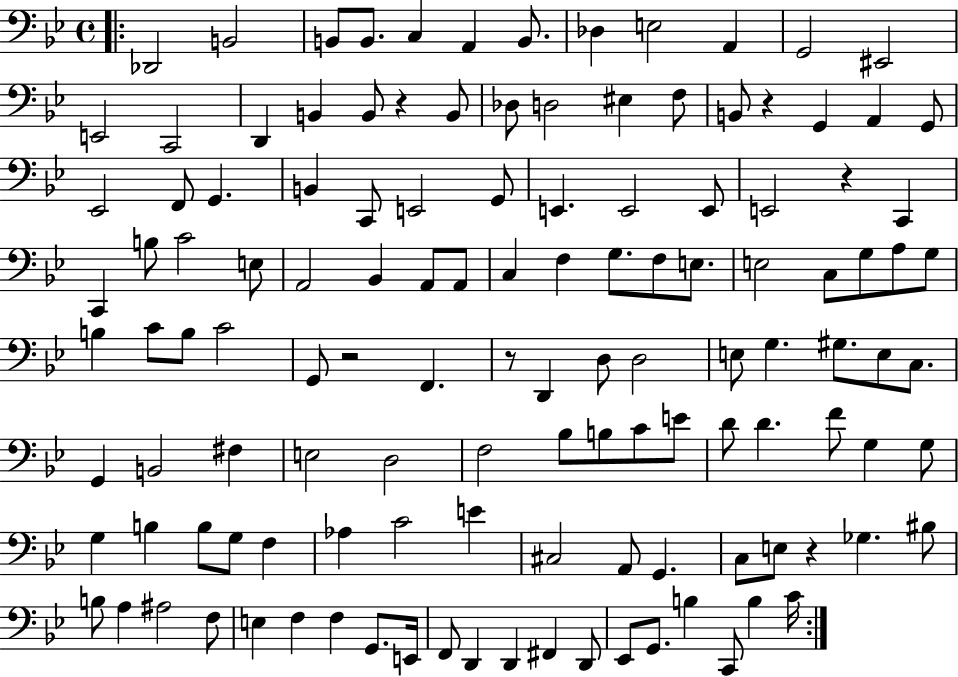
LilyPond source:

{
  \clef bass
  \time 4/4
  \defaultTimeSignature
  \key bes \major
  \repeat volta 2 { \bar ".|:" des,2 b,2 | b,8 b,8. c4 a,4 b,8. | des4 e2 a,4 | g,2 eis,2 | \break e,2 c,2 | d,4 b,4 b,8 r4 b,8 | des8 d2 eis4 f8 | b,8 r4 g,4 a,4 g,8 | \break ees,2 f,8 g,4. | b,4 c,8 e,2 g,8 | e,4. e,2 e,8 | e,2 r4 c,4 | \break c,4 b8 c'2 e8 | a,2 bes,4 a,8 a,8 | c4 f4 g8. f8 e8. | e2 c8 g8 a8 g8 | \break b4 c'8 b8 c'2 | g,8 r2 f,4. | r8 d,4 d8 d2 | e8 g4. gis8. e8 c8. | \break g,4 b,2 fis4 | e2 d2 | f2 bes8 b8 c'8 e'8 | d'8 d'4. f'8 g4 g8 | \break g4 b4 b8 g8 f4 | aes4 c'2 e'4 | cis2 a,8 g,4. | c8 e8 r4 ges4. bis8 | \break b8 a4 ais2 f8 | e4 f4 f4 g,8. e,16 | f,8 d,4 d,4 fis,4 d,8 | ees,8 g,8. b4 c,8 b4 c'16 | \break }
}